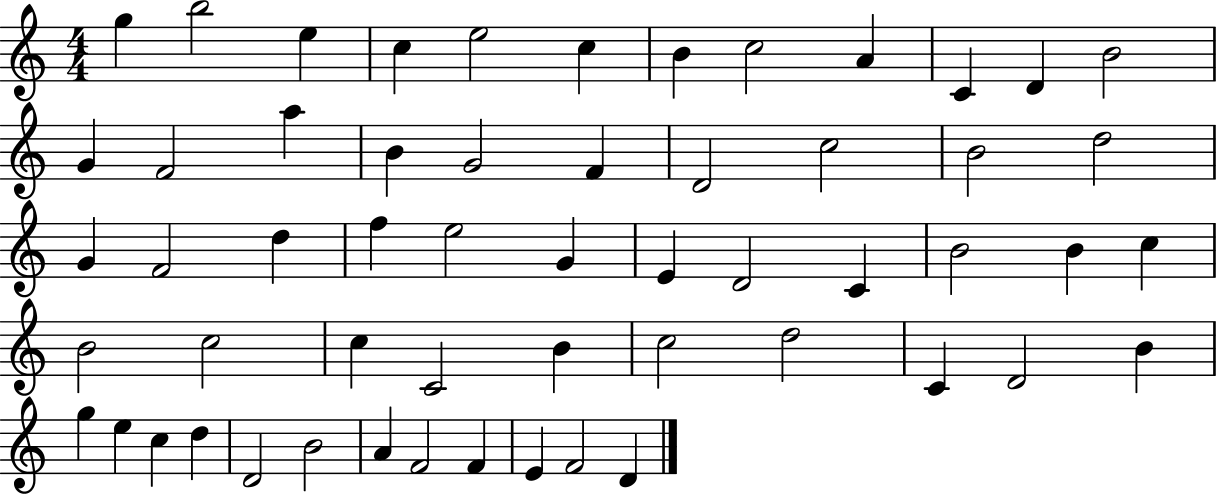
G5/q B5/h E5/q C5/q E5/h C5/q B4/q C5/h A4/q C4/q D4/q B4/h G4/q F4/h A5/q B4/q G4/h F4/q D4/h C5/h B4/h D5/h G4/q F4/h D5/q F5/q E5/h G4/q E4/q D4/h C4/q B4/h B4/q C5/q B4/h C5/h C5/q C4/h B4/q C5/h D5/h C4/q D4/h B4/q G5/q E5/q C5/q D5/q D4/h B4/h A4/q F4/h F4/q E4/q F4/h D4/q